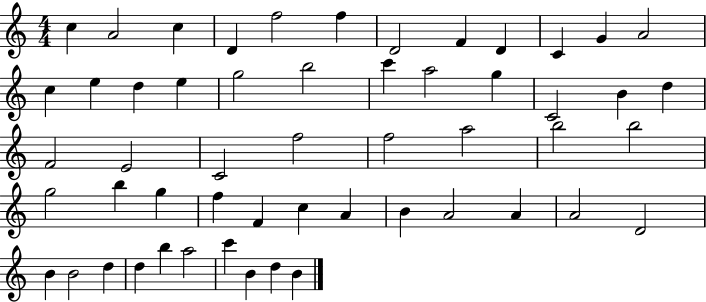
{
  \clef treble
  \numericTimeSignature
  \time 4/4
  \key c \major
  c''4 a'2 c''4 | d'4 f''2 f''4 | d'2 f'4 d'4 | c'4 g'4 a'2 | \break c''4 e''4 d''4 e''4 | g''2 b''2 | c'''4 a''2 g''4 | c'2 b'4 d''4 | \break f'2 e'2 | c'2 f''2 | f''2 a''2 | b''2 b''2 | \break g''2 b''4 g''4 | f''4 f'4 c''4 a'4 | b'4 a'2 a'4 | a'2 d'2 | \break b'4 b'2 d''4 | d''4 b''4 a''2 | c'''4 b'4 d''4 b'4 | \bar "|."
}